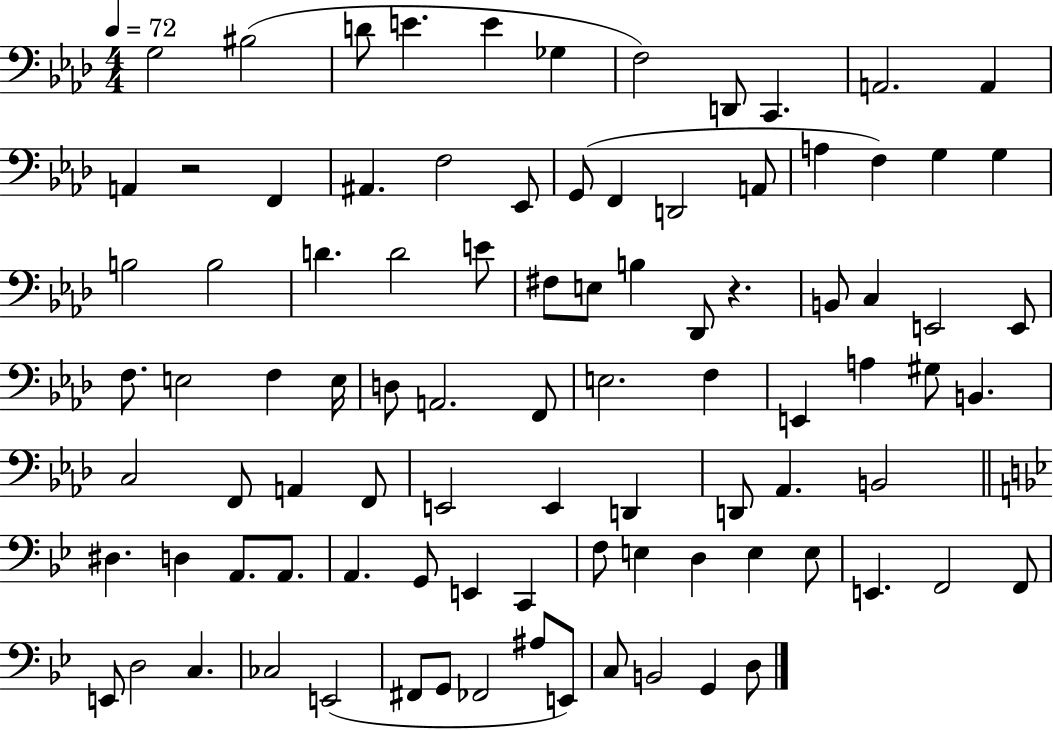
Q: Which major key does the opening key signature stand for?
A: Ab major